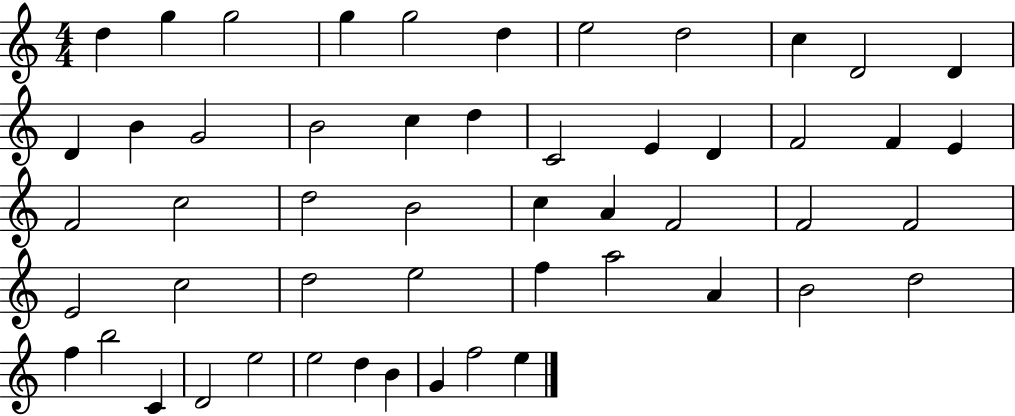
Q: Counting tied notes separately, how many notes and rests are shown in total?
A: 52